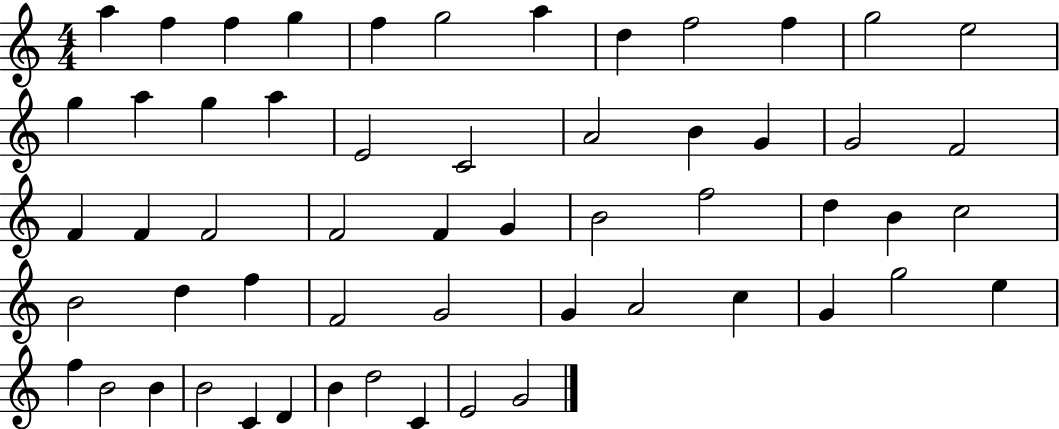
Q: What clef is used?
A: treble